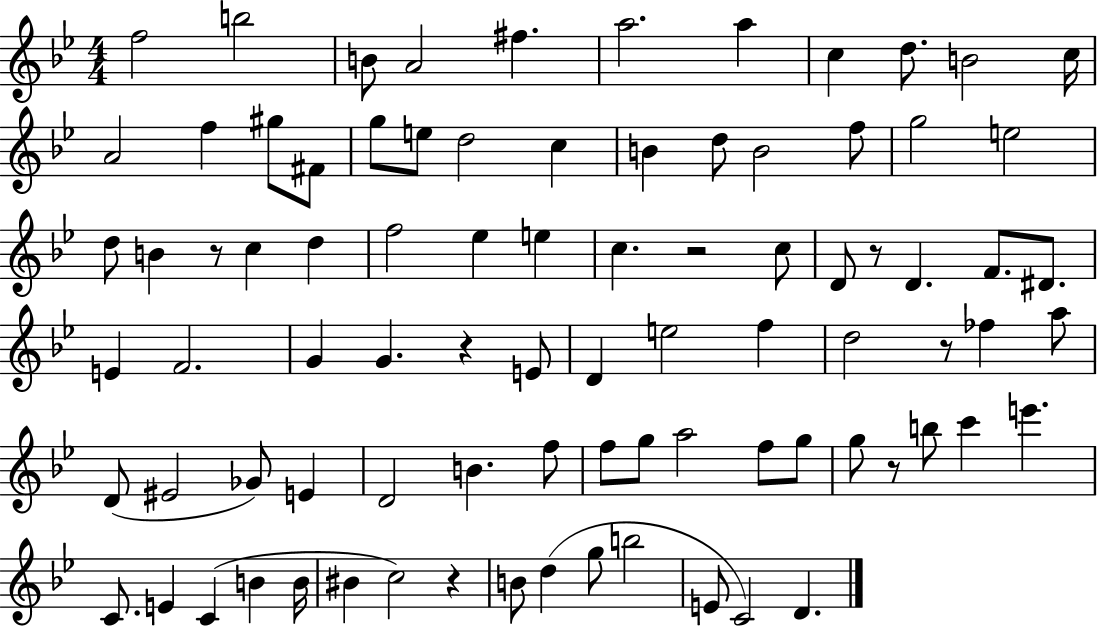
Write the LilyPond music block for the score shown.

{
  \clef treble
  \numericTimeSignature
  \time 4/4
  \key bes \major
  f''2 b''2 | b'8 a'2 fis''4. | a''2. a''4 | c''4 d''8. b'2 c''16 | \break a'2 f''4 gis''8 fis'8 | g''8 e''8 d''2 c''4 | b'4 d''8 b'2 f''8 | g''2 e''2 | \break d''8 b'4 r8 c''4 d''4 | f''2 ees''4 e''4 | c''4. r2 c''8 | d'8 r8 d'4. f'8. dis'8. | \break e'4 f'2. | g'4 g'4. r4 e'8 | d'4 e''2 f''4 | d''2 r8 fes''4 a''8 | \break d'8( eis'2 ges'8) e'4 | d'2 b'4. f''8 | f''8 g''8 a''2 f''8 g''8 | g''8 r8 b''8 c'''4 e'''4. | \break c'8. e'4 c'4( b'4 b'16 | bis'4 c''2) r4 | b'8 d''4( g''8 b''2 | e'8 c'2) d'4. | \break \bar "|."
}